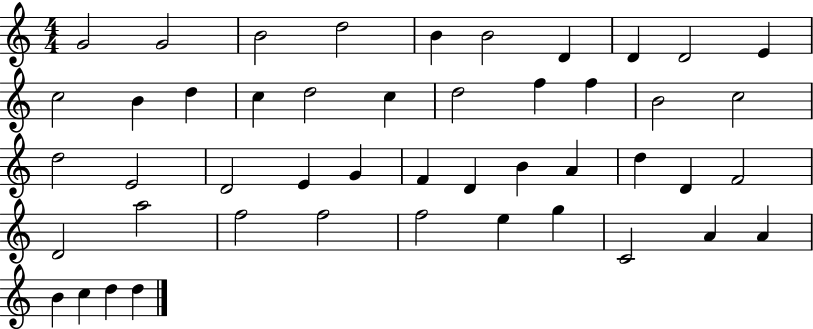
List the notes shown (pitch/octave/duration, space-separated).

G4/h G4/h B4/h D5/h B4/q B4/h D4/q D4/q D4/h E4/q C5/h B4/q D5/q C5/q D5/h C5/q D5/h F5/q F5/q B4/h C5/h D5/h E4/h D4/h E4/q G4/q F4/q D4/q B4/q A4/q D5/q D4/q F4/h D4/h A5/h F5/h F5/h F5/h E5/q G5/q C4/h A4/q A4/q B4/q C5/q D5/q D5/q